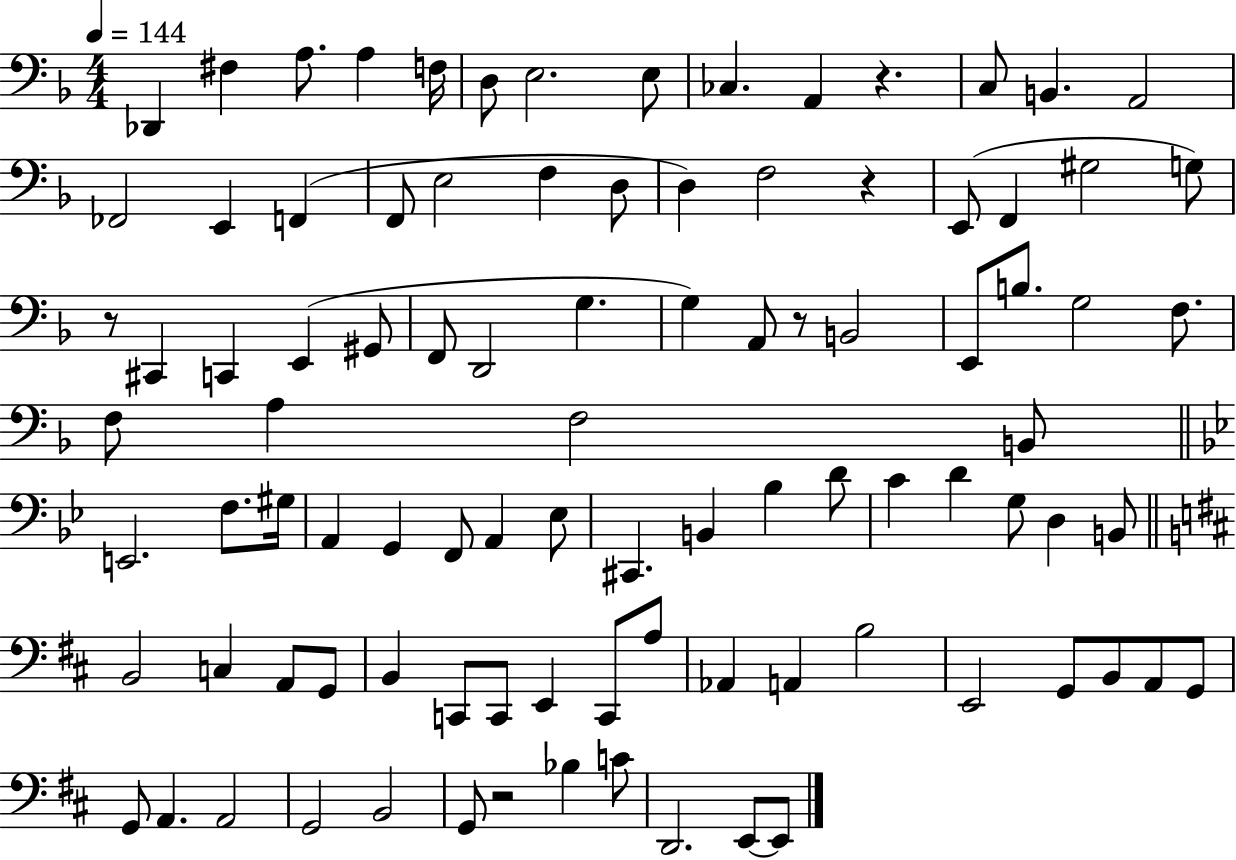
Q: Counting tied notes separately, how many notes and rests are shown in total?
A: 95